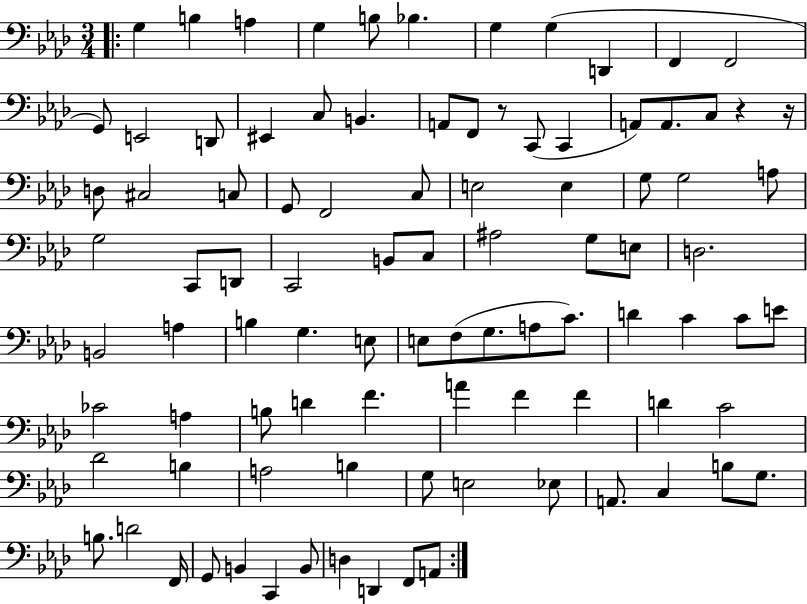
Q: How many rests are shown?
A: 3